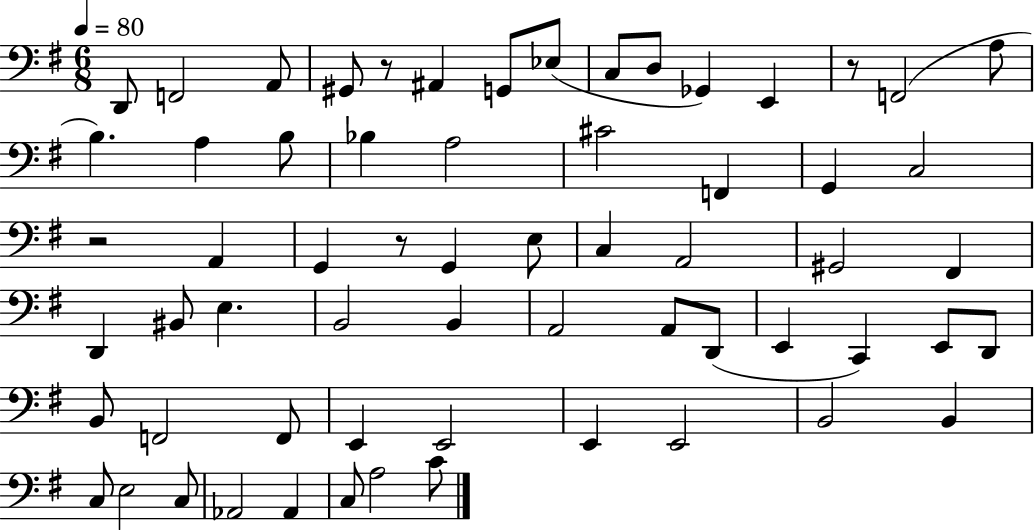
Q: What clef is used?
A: bass